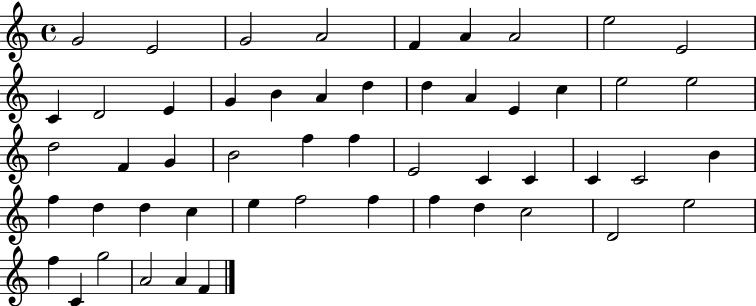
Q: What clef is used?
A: treble